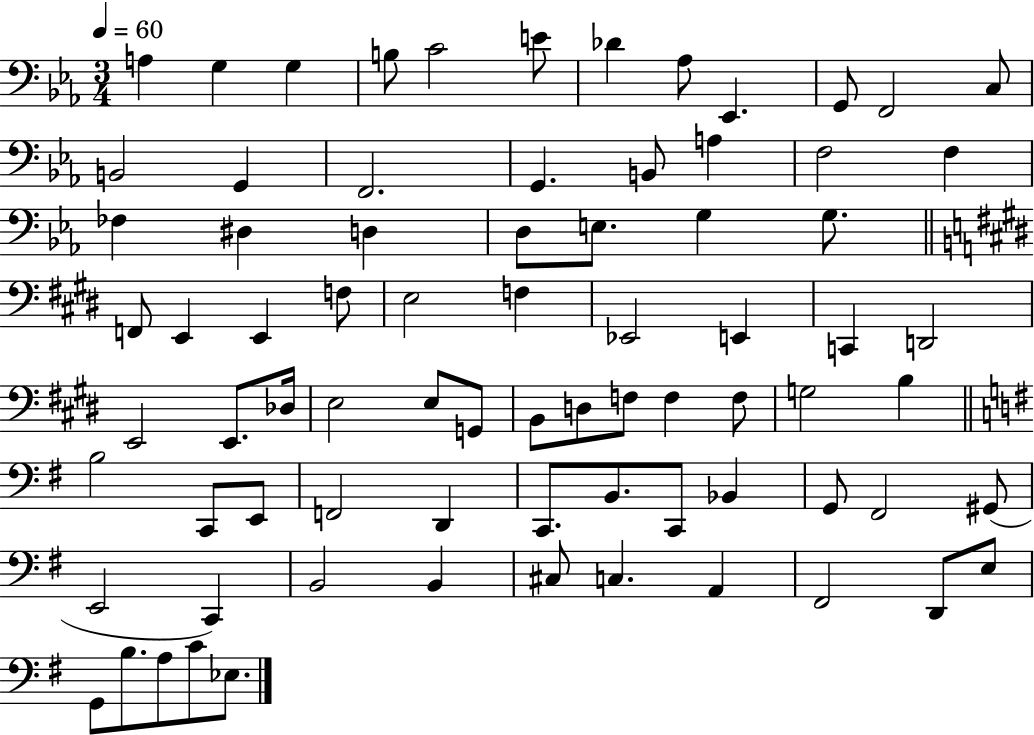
X:1
T:
M:3/4
L:1/8
Q:1/4=60
K:Eb clef=bass
=A,2 G,2 G,2 | =B, C4 =E | _D2 A, E,,3 | G,, F,,4 C, |
=B,,4 G,,2 | F,,6 | G,,3 =B,, =A,2 | F,4 F,2 |
_F,2 ^D,2 =D,2 | D, =E,3/2 G,2 G,3/2 ||
K:E clef=bass
=F,, E,,2 E,,2 =F, | E,4 =F,2 | _E,,4 =E,,2 | =C,,2 =D,,4 |
E,,4 E,,3/2 _D,/2 | E,4 E, =G,, | B,, =D, =F, =F,2 =F, | =G,4 B,2 ||
K:G clef=bass
B,4 C,, E,, | =F,,4 D,,2 | C,,3/2 B,,3/2 C,, _B,,2 | G,, F,,4 (^G,, |
E,,4 C,,2) | B,,4 B,,2 | ^C, =C,3 A,,2 | F,,4 D,, E, |
G,, B,3/2 A, C _E,3/2 |]